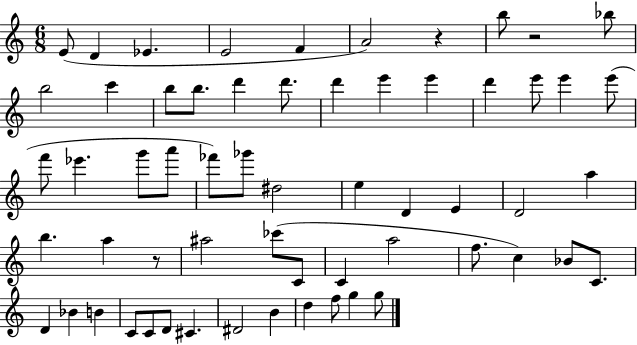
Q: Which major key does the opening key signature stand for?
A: C major